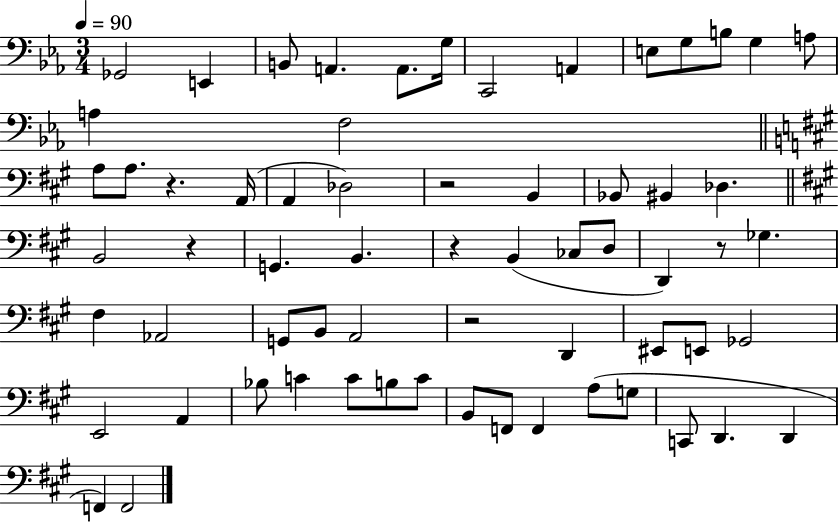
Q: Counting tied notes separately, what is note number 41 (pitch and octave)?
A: Gb2